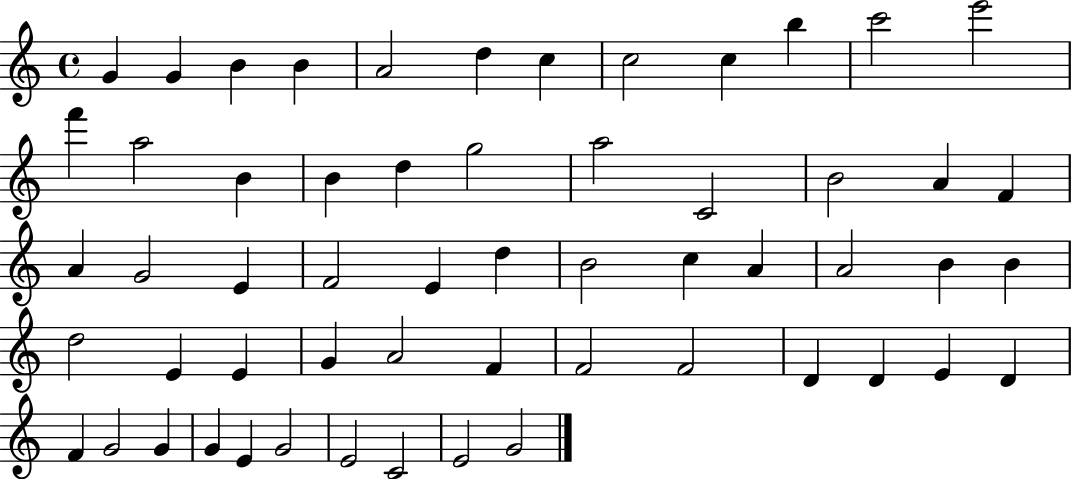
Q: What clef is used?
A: treble